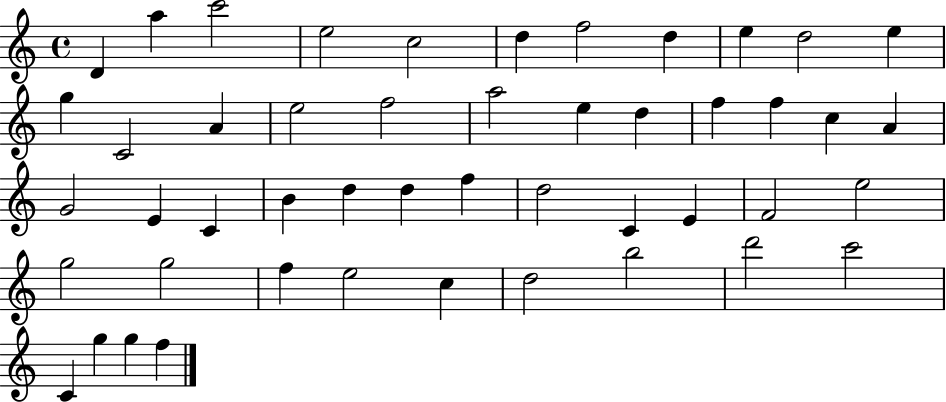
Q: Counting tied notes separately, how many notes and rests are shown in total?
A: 48